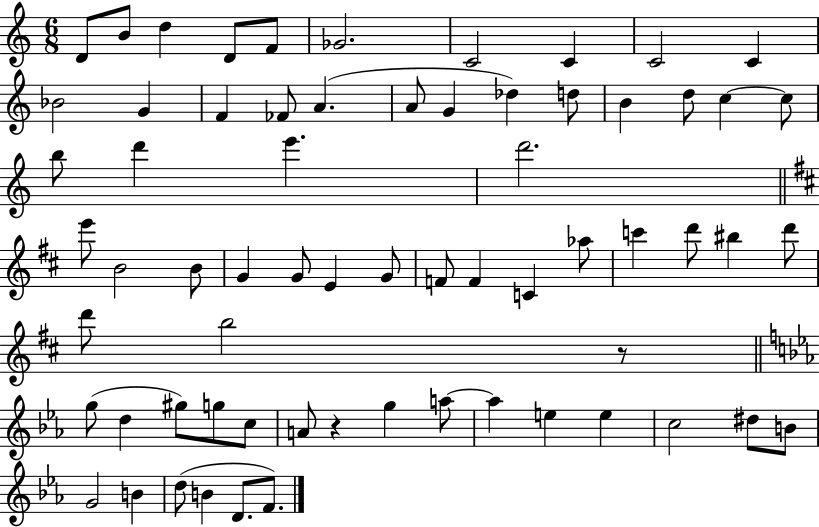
D4/e B4/e D5/q D4/e F4/e Gb4/h. C4/h C4/q C4/h C4/q Bb4/h G4/q F4/q Fb4/e A4/q. A4/e G4/q Db5/q D5/e B4/q D5/e C5/q C5/e B5/e D6/q E6/q. D6/h. E6/e B4/h B4/e G4/q G4/e E4/q G4/e F4/e F4/q C4/q Ab5/e C6/q D6/e B#5/q D6/e D6/e B5/h R/e G5/e D5/q G#5/e G5/e C5/e A4/e R/q G5/q A5/e A5/q E5/q E5/q C5/h D#5/e B4/e G4/h B4/q D5/e B4/q D4/e. F4/e.